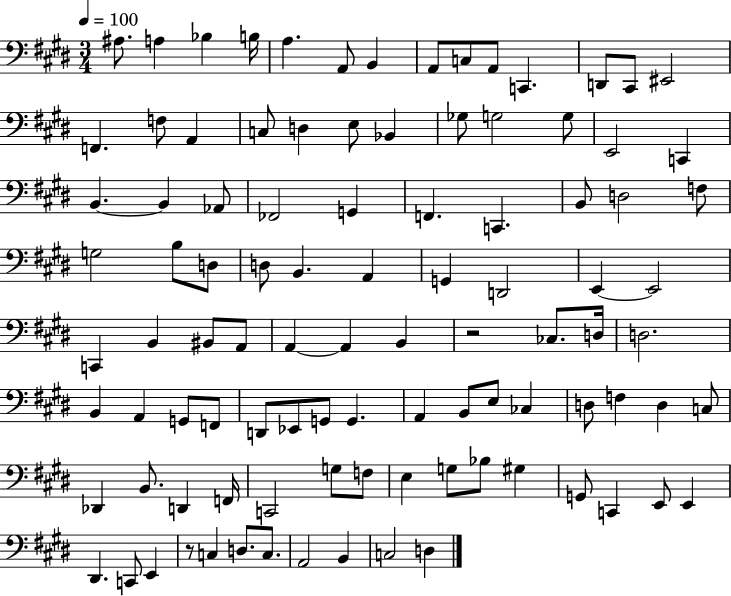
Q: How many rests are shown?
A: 2